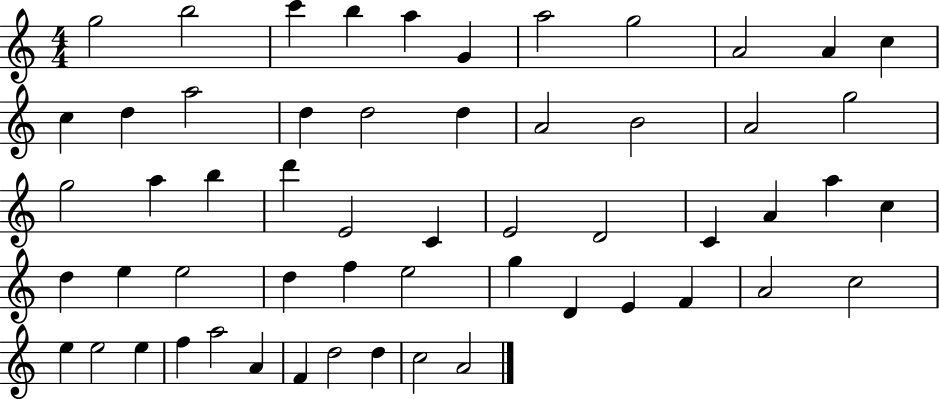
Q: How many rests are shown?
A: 0